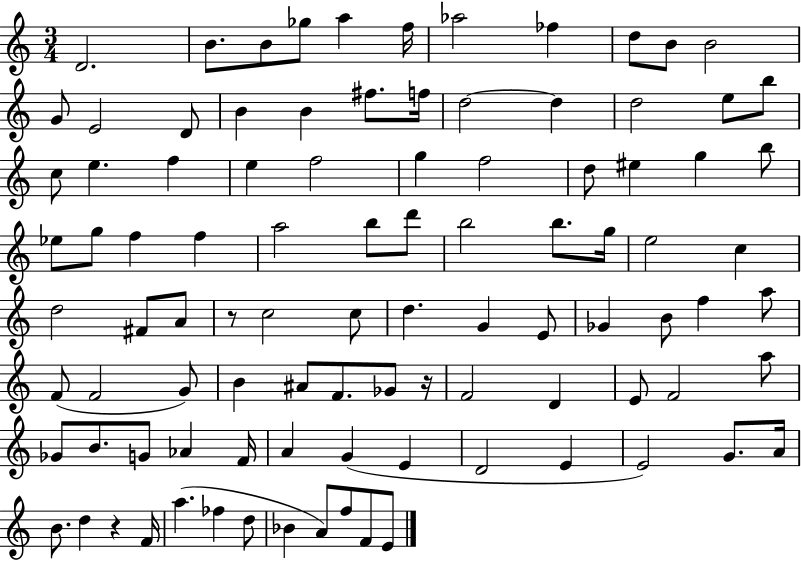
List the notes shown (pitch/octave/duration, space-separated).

D4/h. B4/e. B4/e Gb5/e A5/q F5/s Ab5/h Fb5/q D5/e B4/e B4/h G4/e E4/h D4/e B4/q B4/q F#5/e. F5/s D5/h D5/q D5/h E5/e B5/e C5/e E5/q. F5/q E5/q F5/h G5/q F5/h D5/e E#5/q G5/q B5/e Eb5/e G5/e F5/q F5/q A5/h B5/e D6/e B5/h B5/e. G5/s E5/h C5/q D5/h F#4/e A4/e R/e C5/h C5/e D5/q. G4/q E4/e Gb4/q B4/e F5/q A5/e F4/e F4/h G4/e B4/q A#4/e F4/e. Gb4/e R/s F4/h D4/q E4/e F4/h A5/e Gb4/e B4/e. G4/e Ab4/q F4/s A4/q G4/q E4/q D4/h E4/q E4/h G4/e. A4/s B4/e. D5/q R/q F4/s A5/q. Fb5/q D5/e Bb4/q A4/e F5/e F4/e E4/e